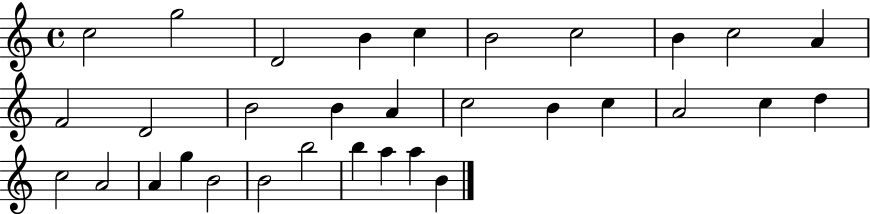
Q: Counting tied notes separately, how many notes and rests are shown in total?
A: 32